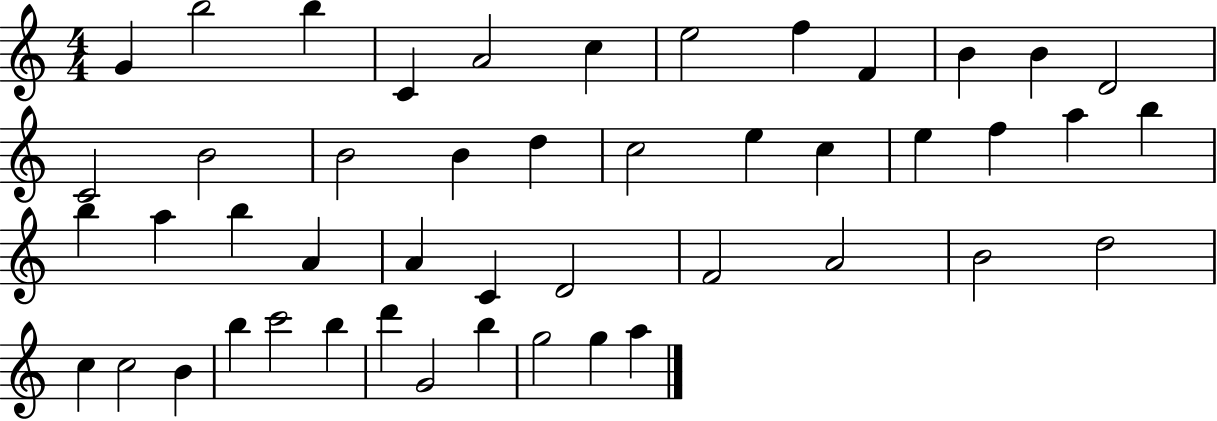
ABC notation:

X:1
T:
M:4/4
L:1/8
K:C
G2 b4 b2 | C2 A4 c2 | e4 f2 F2 | B2 B2 D4 |
C4 B4 | B4 B2 d2 | c4 e2 c2 | e2 f2 a2 b2 |
b2 a2 b2 A2 | A2 C2 D4 | F4 A4 | B4 d4 |
c2 c4 B2 | b2 c'4 b2 | d'2 G4 b2 | g4 g2 a2 |]